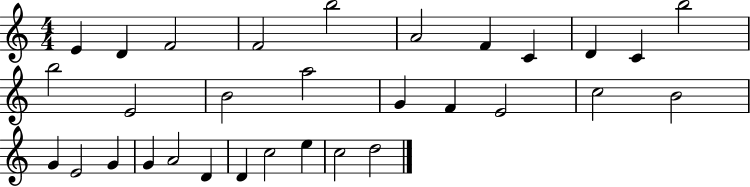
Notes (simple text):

E4/q D4/q F4/h F4/h B5/h A4/h F4/q C4/q D4/q C4/q B5/h B5/h E4/h B4/h A5/h G4/q F4/q E4/h C5/h B4/h G4/q E4/h G4/q G4/q A4/h D4/q D4/q C5/h E5/q C5/h D5/h